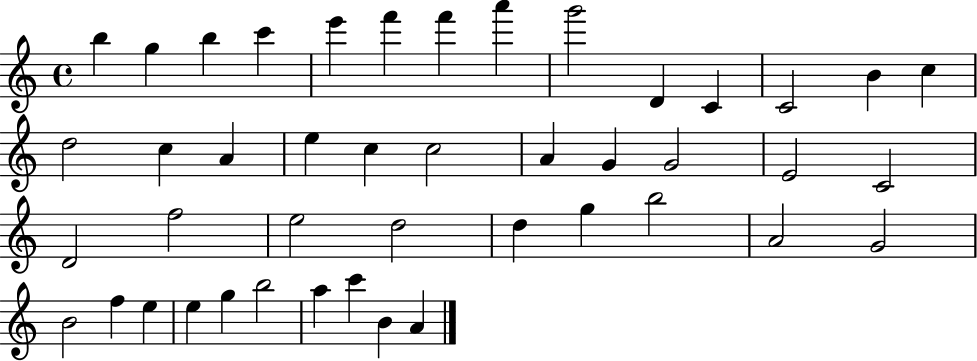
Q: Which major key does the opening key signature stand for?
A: C major